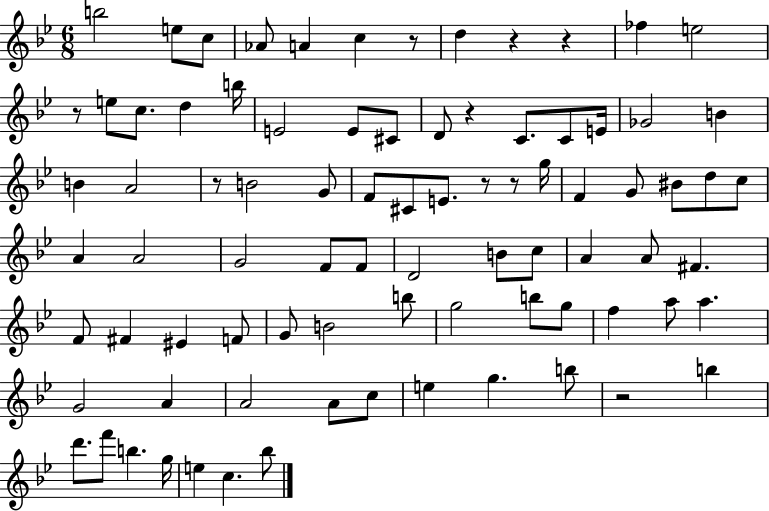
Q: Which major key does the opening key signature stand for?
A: Bb major